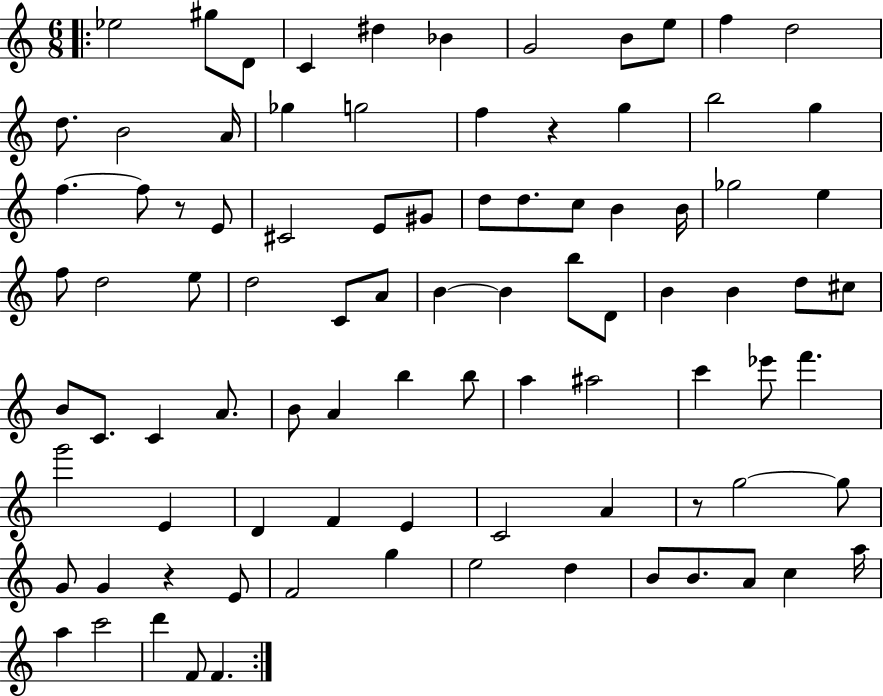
X:1
T:
M:6/8
L:1/8
K:C
|: _e4 ^g D | C2 ^d2 _B2 | G4 B e | f2 d4 |
d3/2 B4 A/2 | _g2 =g4 | f2 z2 g2 | b4 g2 |
f3- f z E | ^C4 E ^G | d d3/2 c B2 B/2 | _g4 e2 |
f d4 e | d4 C A | B2- B2 b D | B2 B2 d ^c |
B C3/2 C2 A3/2 | B A2 b2 b | a2 ^a4 | c'2 _e' f'3 |
g'4 E2 | D2 F2 E2 | C4 A2 | z g4- g |
G G2 z2 E | F4 g2 | e4 d2 | B B3/2 A c2 a/2 |
a2 c'4 | d'2 F F3 :|